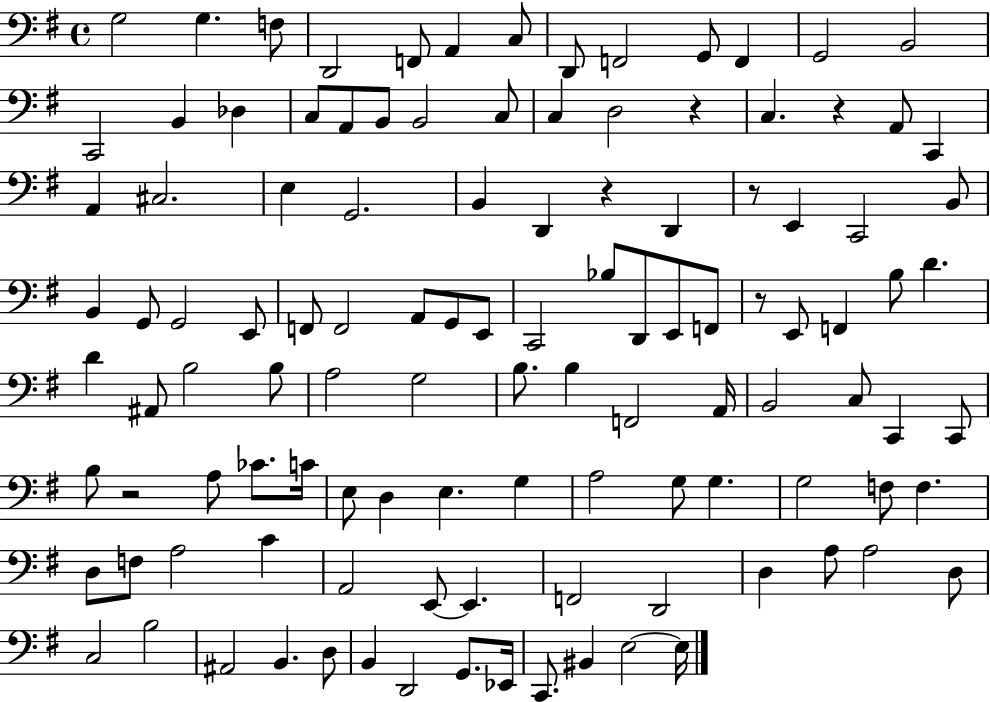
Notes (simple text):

G3/h G3/q. F3/e D2/h F2/e A2/q C3/e D2/e F2/h G2/e F2/q G2/h B2/h C2/h B2/q Db3/q C3/e A2/e B2/e B2/h C3/e C3/q D3/h R/q C3/q. R/q A2/e C2/q A2/q C#3/h. E3/q G2/h. B2/q D2/q R/q D2/q R/e E2/q C2/h B2/e B2/q G2/e G2/h E2/e F2/e F2/h A2/e G2/e E2/e C2/h Bb3/e D2/e E2/e F2/e R/e E2/e F2/q B3/e D4/q. D4/q A#2/e B3/h B3/e A3/h G3/h B3/e. B3/q F2/h A2/s B2/h C3/e C2/q C2/e B3/e R/h A3/e Cb4/e. C4/s E3/e D3/q E3/q. G3/q A3/h G3/e G3/q. G3/h F3/e F3/q. D3/e F3/e A3/h C4/q A2/h E2/e E2/q. F2/h D2/h D3/q A3/e A3/h D3/e C3/h B3/h A#2/h B2/q. D3/e B2/q D2/h G2/e. Eb2/s C2/e. B#2/q E3/h E3/s